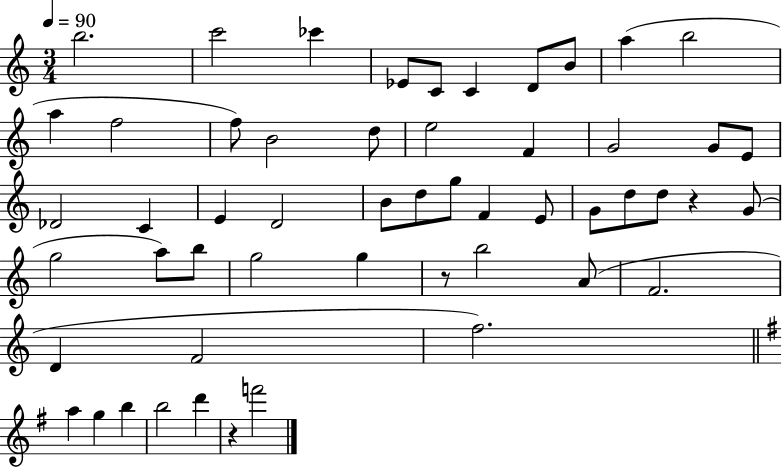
{
  \clef treble
  \numericTimeSignature
  \time 3/4
  \key c \major
  \tempo 4 = 90
  b''2. | c'''2 ces'''4 | ees'8 c'8 c'4 d'8 b'8 | a''4( b''2 | \break a''4 f''2 | f''8) b'2 d''8 | e''2 f'4 | g'2 g'8 e'8 | \break des'2 c'4 | e'4 d'2 | b'8 d''8 g''8 f'4 e'8 | g'8 d''8 d''8 r4 g'8( | \break g''2 a''8) b''8 | g''2 g''4 | r8 b''2 a'8( | f'2. | \break d'4 f'2 | f''2.) | \bar "||" \break \key g \major a''4 g''4 b''4 | b''2 d'''4 | r4 f'''2 | \bar "|."
}